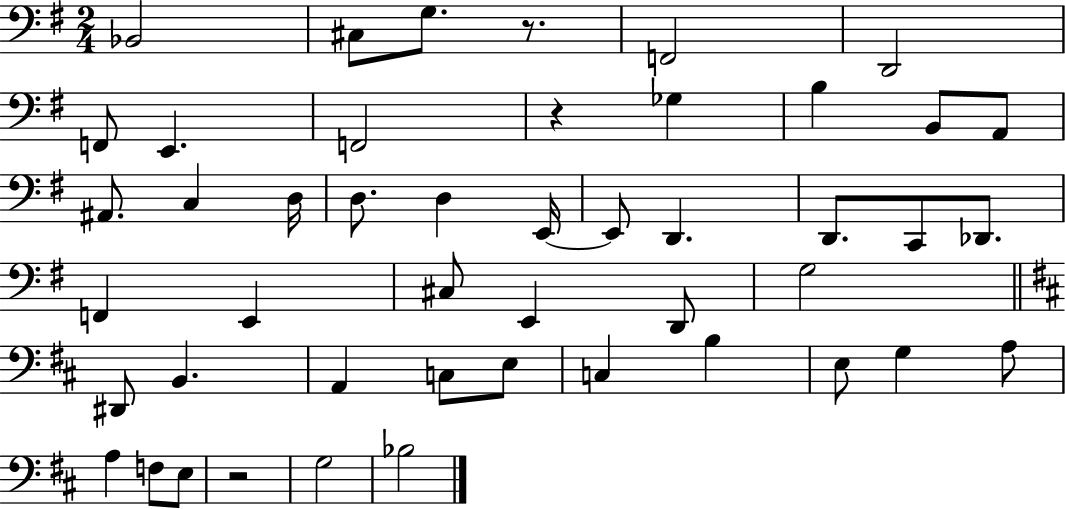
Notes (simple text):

Bb2/h C#3/e G3/e. R/e. F2/h D2/h F2/e E2/q. F2/h R/q Gb3/q B3/q B2/e A2/e A#2/e. C3/q D3/s D3/e. D3/q E2/s E2/e D2/q. D2/e. C2/e Db2/e. F2/q E2/q C#3/e E2/q D2/e G3/h D#2/e B2/q. A2/q C3/e E3/e C3/q B3/q E3/e G3/q A3/e A3/q F3/e E3/e R/h G3/h Bb3/h